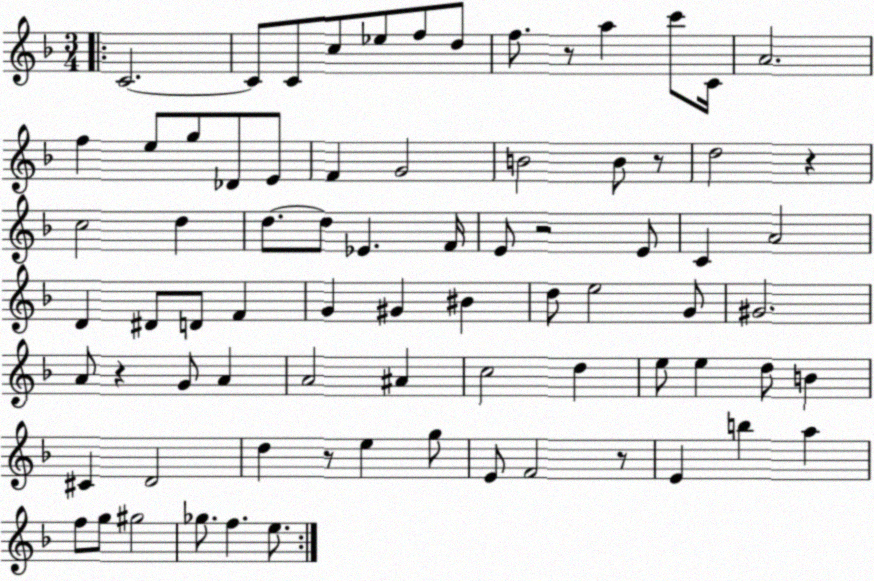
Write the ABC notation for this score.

X:1
T:
M:3/4
L:1/8
K:F
|: C6- | C C c _e f d | f3/2 z a2 c' C/2 | A6 |
f2 e g _D E | F2 G4 | =B4 =B z | d4 z2 |
c4 d2 | d3/2- d _E3 F/2 | E z4 E | C2 A4 |
D2 ^D =D F2 | G2 ^G2 ^B2 | d e4 G | ^G6 |
A z2 G A2 | A4 ^A2 | c4 d2 | e e2 d =B2 |
^C2 D4 | d2 z e2 g | E F4 z | E2 =b2 a2 |
f g ^g4 | _g3/2 f3 e3/2 :|